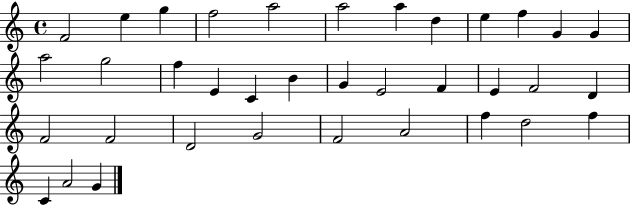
{
  \clef treble
  \time 4/4
  \defaultTimeSignature
  \key c \major
  f'2 e''4 g''4 | f''2 a''2 | a''2 a''4 d''4 | e''4 f''4 g'4 g'4 | \break a''2 g''2 | f''4 e'4 c'4 b'4 | g'4 e'2 f'4 | e'4 f'2 d'4 | \break f'2 f'2 | d'2 g'2 | f'2 a'2 | f''4 d''2 f''4 | \break c'4 a'2 g'4 | \bar "|."
}